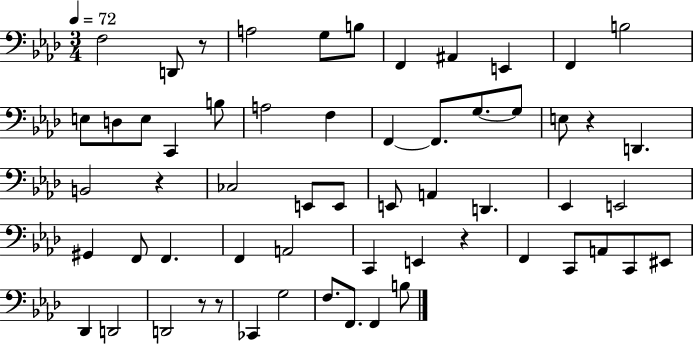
X:1
T:
M:3/4
L:1/8
Q:1/4=72
K:Ab clef=bass
F,4 =D,, z | =A,4 G, =B, | F,,2 ^A,,2 =E,,2 | F,,2 =B,4 |
=E, =D, =E, C,,2 =B, | =A,4 F,2 | F,,2- F,,3/2 G,3/2- G, | =E, z2 =D,,3 |
=B,,4 z2 | _C,4 =E,, =E,, | =E,, =A,,2 =D,,3 | E,,2 =E,,4 |
^G,,2 F,, F,,3 | F,,2 =A,,4 | C,,2 =E,,2 z2 | F,,2 C,, =A,, C,, ^E,, |
D,,2 =D,,4 | =D,,4 z z | _C,,2 G,4 | F,3/2 F,,3/2 F,,2 =B, |]